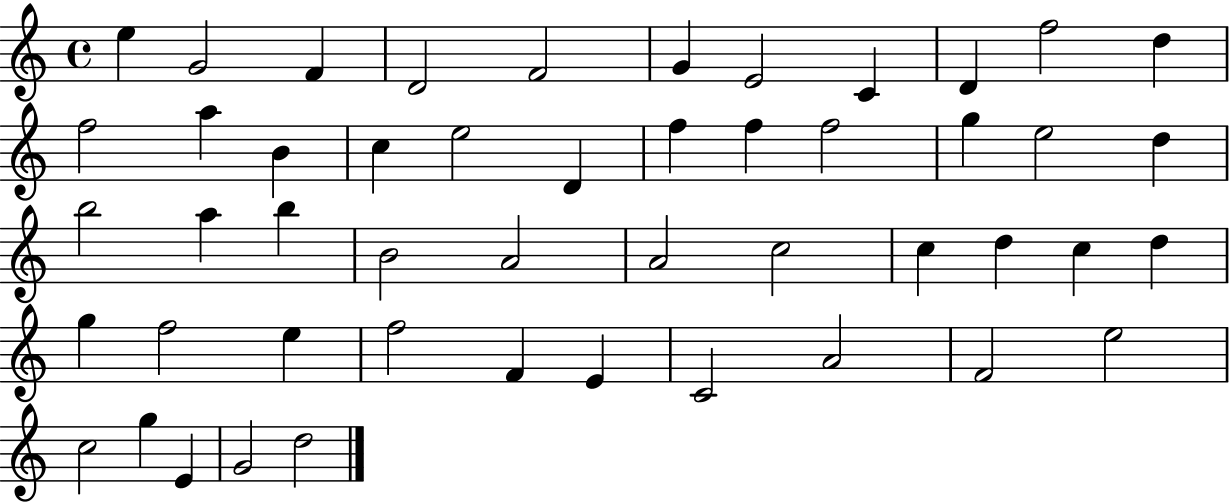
{
  \clef treble
  \time 4/4
  \defaultTimeSignature
  \key c \major
  e''4 g'2 f'4 | d'2 f'2 | g'4 e'2 c'4 | d'4 f''2 d''4 | \break f''2 a''4 b'4 | c''4 e''2 d'4 | f''4 f''4 f''2 | g''4 e''2 d''4 | \break b''2 a''4 b''4 | b'2 a'2 | a'2 c''2 | c''4 d''4 c''4 d''4 | \break g''4 f''2 e''4 | f''2 f'4 e'4 | c'2 a'2 | f'2 e''2 | \break c''2 g''4 e'4 | g'2 d''2 | \bar "|."
}